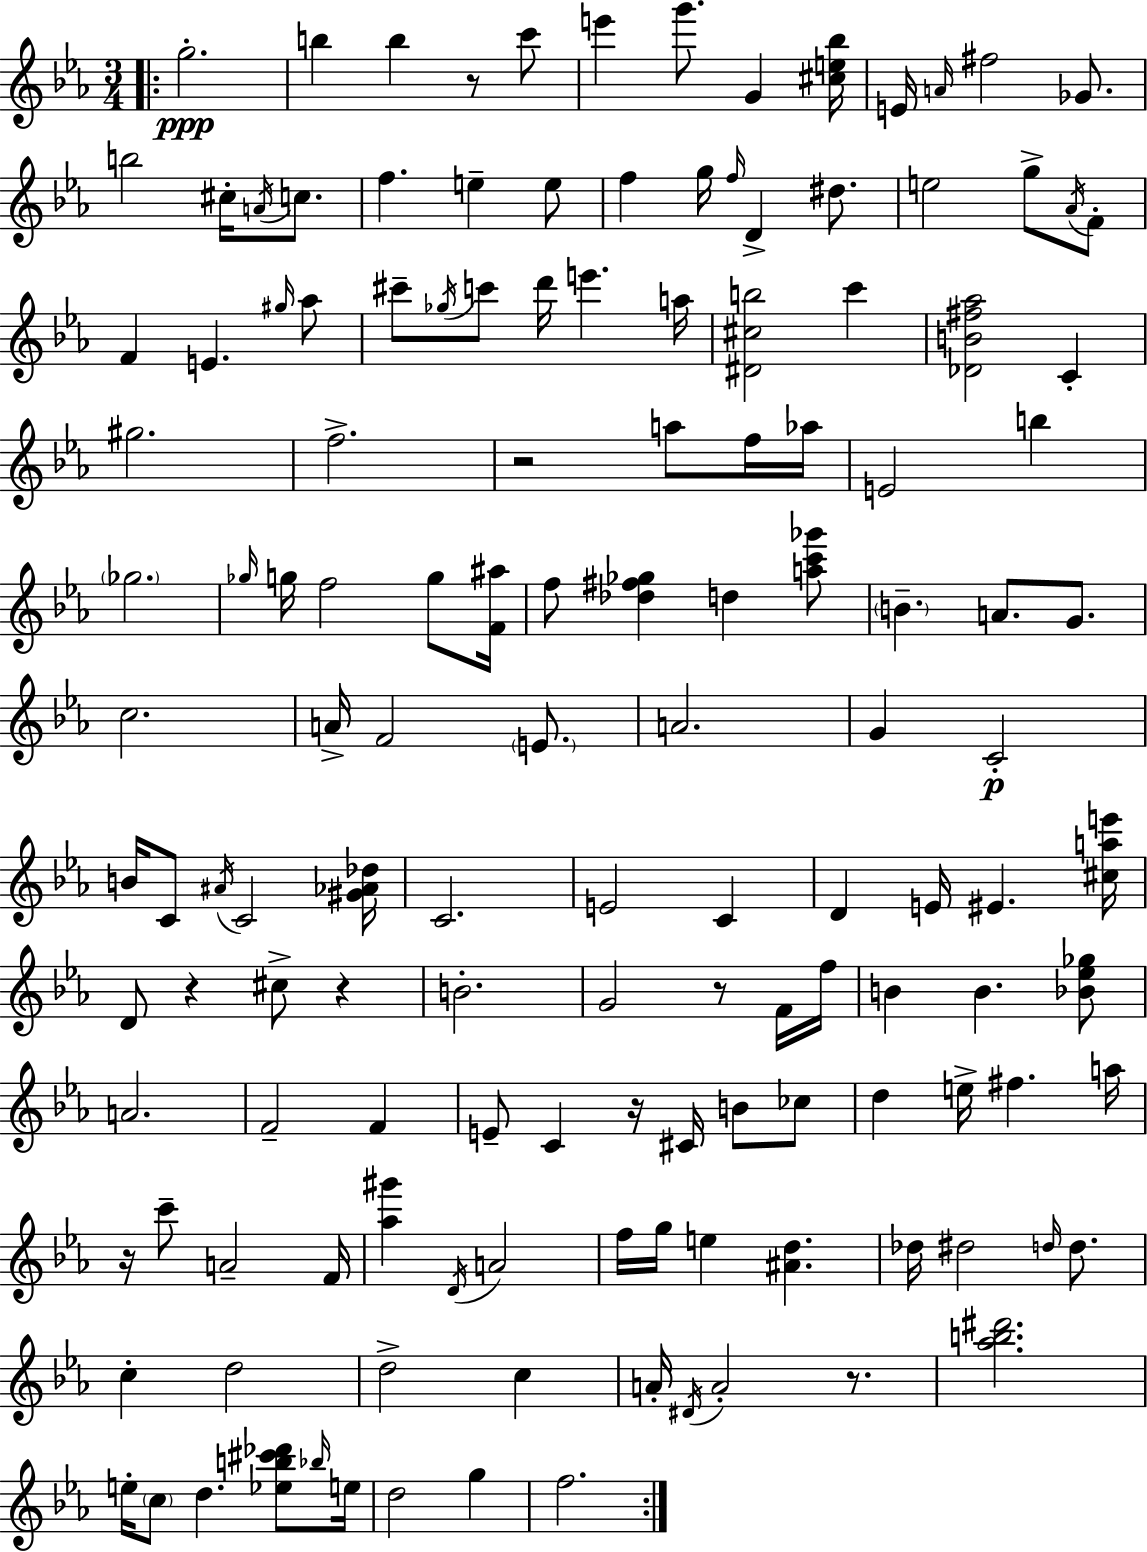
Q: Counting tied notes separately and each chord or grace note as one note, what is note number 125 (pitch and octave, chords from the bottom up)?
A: E5